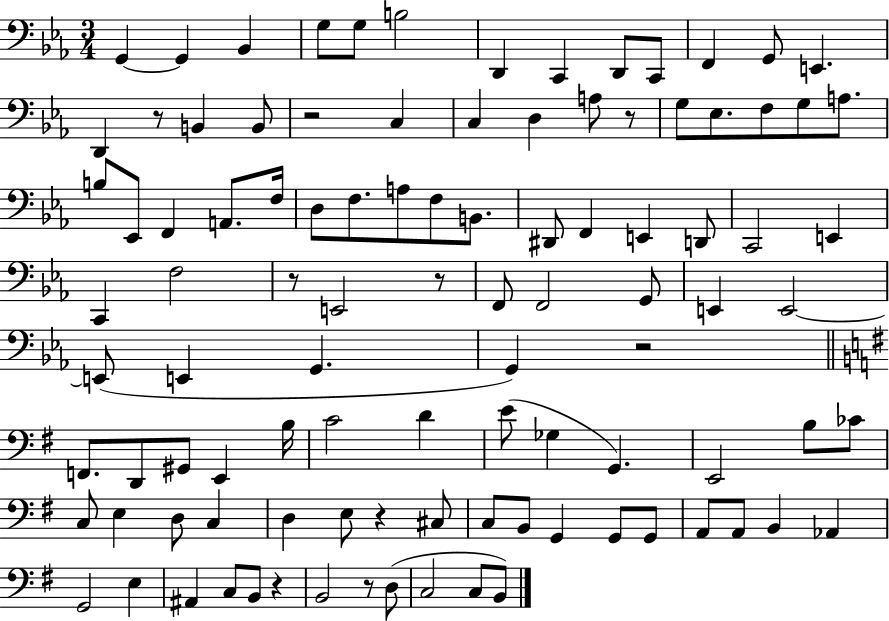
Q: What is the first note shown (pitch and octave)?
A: G2